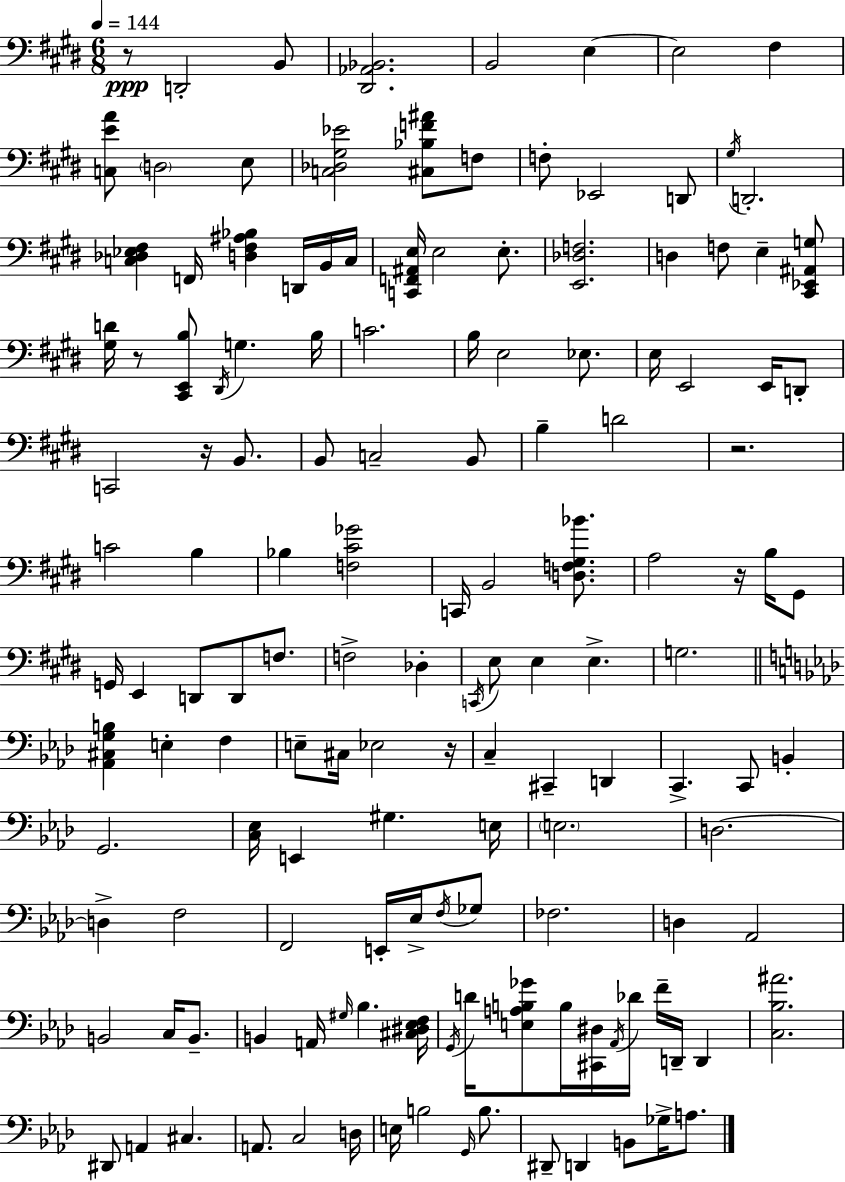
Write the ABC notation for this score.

X:1
T:
M:6/8
L:1/8
Q:1/4=144
K:E clef=bass
!ppp!z .=D,,4 B,, | [D,,_A,,_B,,]6 | B,,4 E,2- | E,4 F,2 |
[=C,EA] =D,4 E, | [=C,_D,G,_E]4 [^C,_B,=F^A] =F, | .=F, _E,,4 =D,, | {/G,/2} .=D,,6 |
[=C,_D,_E,F,]2 =F,,/2 [=D,^F,^A,_B,]2 =D,,/2 =B,,/2 =C,/2 | [=C,,=F,,^A,,E,]/2 E,4 .E,3/2 | [E,,_D,=F,]6 | =D,2 =F, !tenuto!E,2 [C,,_E,,^A,,=G,] |
[G,=D]/2 z [C,,E,,B,] {/^D,,/2} =G,3 B,/2 | =C6 | B,/2 E,4 _E,3/2 | E,/2 E,,4 E,,/2 .=D,, |
=C,,4 z/2 B,,3/2 | B,, !tenuto!=C,4 B,, | !tenuto!B,2 =D4 | z6 |
=C4 B,2 | _B,2 [=F,C_G]4 | =C,,/2 B,,4 [=D,=F,G,_B]3/2 | A,4 z/2 B,/2 G,, |
=G,,/2 E,,2 =D,, =D,, =F,3/2 | !accent!=F,4 ._D,2 | {/=C,,/2} E, E,2 !accent!E,3 | =G,6 ||
K:Ab clef=bass
[A,,^C,G,=B,]2 .=E,2 F,2 | !tenuto!=E, ^C,/2 _E,4 z/2 | !tenuto!C,2 !tenuto!^C,,2 =D,,2 | !accent!C,,3 C,, .=B,,2 |
G,,6 | [C,E,]/2 =E,,2 ^G,3 =E,/2 | =E,6 | =D,6- |
!accent!=D,2 F,4 | F,,4 .=E,,/2 !accent!_E,/2 {/F,/2} _G, | _F,6 | =D,2 A,,4 |
=B,,4 C,/2 !tenuto!=B,,3/2 | =B,,2 =A,,/2 {^G,/2} _B,3 [^C,^D,E,F,]/2 | {/G,,/2} =D/2 [=E,=A,=B,_G] =B,/2 [^C,,^D,]/2 {/_A,,/2} _D/2 !tenuto!F/2 !tenuto!=D,,/2 =D,,2 | [C,B,^A]6 |
^D,, =A,,2 ^C,3 | =A,,3/2 C,4 =D,/2 | =E,/2 =B,4 {G,,/2} =B,3/2 | !tenuto!^D,, =D,,2 =B,, !accent!_G,/2 =A,3/2 |]